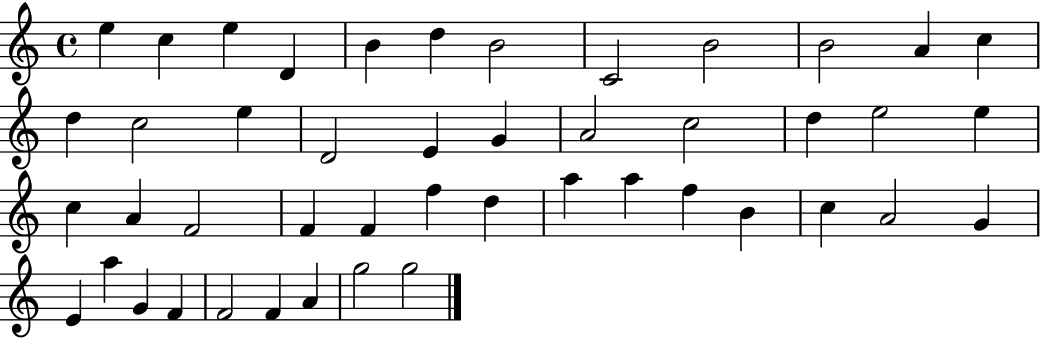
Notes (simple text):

E5/q C5/q E5/q D4/q B4/q D5/q B4/h C4/h B4/h B4/h A4/q C5/q D5/q C5/h E5/q D4/h E4/q G4/q A4/h C5/h D5/q E5/h E5/q C5/q A4/q F4/h F4/q F4/q F5/q D5/q A5/q A5/q F5/q B4/q C5/q A4/h G4/q E4/q A5/q G4/q F4/q F4/h F4/q A4/q G5/h G5/h